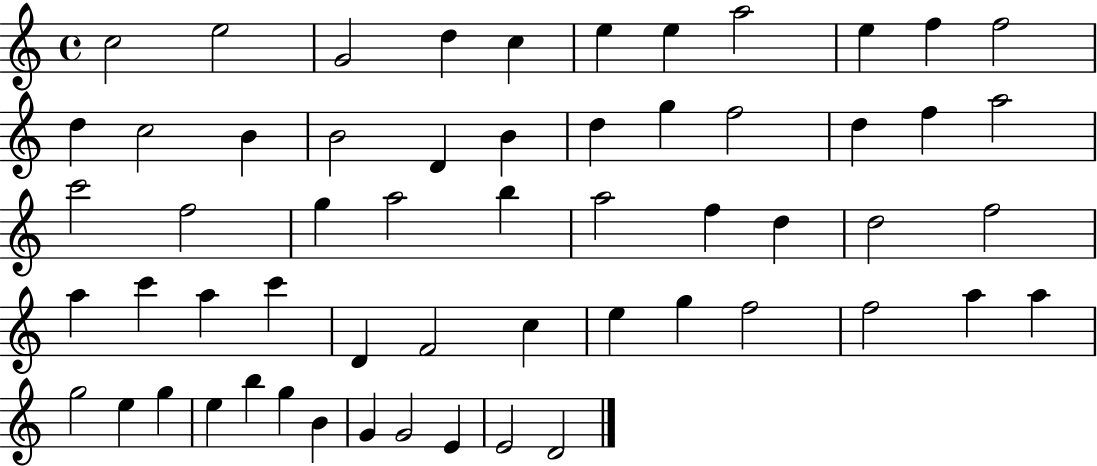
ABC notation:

X:1
T:
M:C
L:1/8
K:C
c4 e4 | G4 d2 c2 | e2 e2 a4 | e2 f2 f4 |
d2 c4 B2 | B4 D2 B2 | d2 g2 f4 | d2 f2 a4 |
c'4 f4 | g2 a4 b2 | a4 f2 d2 | d4 f4 |
a2 c'2 a2 c'2 | D2 F4 c2 | e2 g2 f4 | f4 a2 a2 |
g4 e2 g2 | e2 b2 g2 B2 | G2 G4 E2 | E4 D4 |]